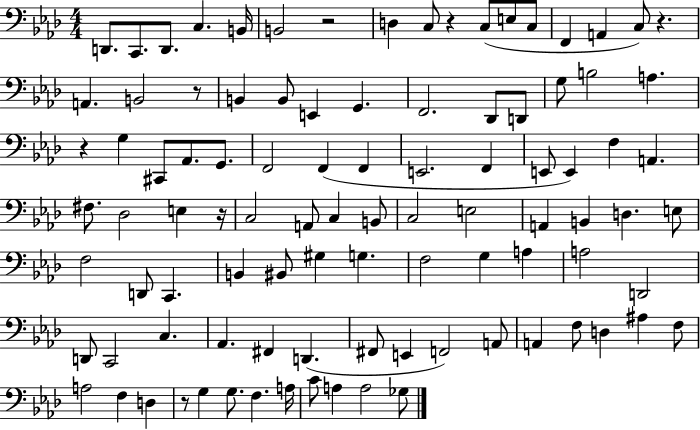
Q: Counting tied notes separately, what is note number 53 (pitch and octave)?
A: F3